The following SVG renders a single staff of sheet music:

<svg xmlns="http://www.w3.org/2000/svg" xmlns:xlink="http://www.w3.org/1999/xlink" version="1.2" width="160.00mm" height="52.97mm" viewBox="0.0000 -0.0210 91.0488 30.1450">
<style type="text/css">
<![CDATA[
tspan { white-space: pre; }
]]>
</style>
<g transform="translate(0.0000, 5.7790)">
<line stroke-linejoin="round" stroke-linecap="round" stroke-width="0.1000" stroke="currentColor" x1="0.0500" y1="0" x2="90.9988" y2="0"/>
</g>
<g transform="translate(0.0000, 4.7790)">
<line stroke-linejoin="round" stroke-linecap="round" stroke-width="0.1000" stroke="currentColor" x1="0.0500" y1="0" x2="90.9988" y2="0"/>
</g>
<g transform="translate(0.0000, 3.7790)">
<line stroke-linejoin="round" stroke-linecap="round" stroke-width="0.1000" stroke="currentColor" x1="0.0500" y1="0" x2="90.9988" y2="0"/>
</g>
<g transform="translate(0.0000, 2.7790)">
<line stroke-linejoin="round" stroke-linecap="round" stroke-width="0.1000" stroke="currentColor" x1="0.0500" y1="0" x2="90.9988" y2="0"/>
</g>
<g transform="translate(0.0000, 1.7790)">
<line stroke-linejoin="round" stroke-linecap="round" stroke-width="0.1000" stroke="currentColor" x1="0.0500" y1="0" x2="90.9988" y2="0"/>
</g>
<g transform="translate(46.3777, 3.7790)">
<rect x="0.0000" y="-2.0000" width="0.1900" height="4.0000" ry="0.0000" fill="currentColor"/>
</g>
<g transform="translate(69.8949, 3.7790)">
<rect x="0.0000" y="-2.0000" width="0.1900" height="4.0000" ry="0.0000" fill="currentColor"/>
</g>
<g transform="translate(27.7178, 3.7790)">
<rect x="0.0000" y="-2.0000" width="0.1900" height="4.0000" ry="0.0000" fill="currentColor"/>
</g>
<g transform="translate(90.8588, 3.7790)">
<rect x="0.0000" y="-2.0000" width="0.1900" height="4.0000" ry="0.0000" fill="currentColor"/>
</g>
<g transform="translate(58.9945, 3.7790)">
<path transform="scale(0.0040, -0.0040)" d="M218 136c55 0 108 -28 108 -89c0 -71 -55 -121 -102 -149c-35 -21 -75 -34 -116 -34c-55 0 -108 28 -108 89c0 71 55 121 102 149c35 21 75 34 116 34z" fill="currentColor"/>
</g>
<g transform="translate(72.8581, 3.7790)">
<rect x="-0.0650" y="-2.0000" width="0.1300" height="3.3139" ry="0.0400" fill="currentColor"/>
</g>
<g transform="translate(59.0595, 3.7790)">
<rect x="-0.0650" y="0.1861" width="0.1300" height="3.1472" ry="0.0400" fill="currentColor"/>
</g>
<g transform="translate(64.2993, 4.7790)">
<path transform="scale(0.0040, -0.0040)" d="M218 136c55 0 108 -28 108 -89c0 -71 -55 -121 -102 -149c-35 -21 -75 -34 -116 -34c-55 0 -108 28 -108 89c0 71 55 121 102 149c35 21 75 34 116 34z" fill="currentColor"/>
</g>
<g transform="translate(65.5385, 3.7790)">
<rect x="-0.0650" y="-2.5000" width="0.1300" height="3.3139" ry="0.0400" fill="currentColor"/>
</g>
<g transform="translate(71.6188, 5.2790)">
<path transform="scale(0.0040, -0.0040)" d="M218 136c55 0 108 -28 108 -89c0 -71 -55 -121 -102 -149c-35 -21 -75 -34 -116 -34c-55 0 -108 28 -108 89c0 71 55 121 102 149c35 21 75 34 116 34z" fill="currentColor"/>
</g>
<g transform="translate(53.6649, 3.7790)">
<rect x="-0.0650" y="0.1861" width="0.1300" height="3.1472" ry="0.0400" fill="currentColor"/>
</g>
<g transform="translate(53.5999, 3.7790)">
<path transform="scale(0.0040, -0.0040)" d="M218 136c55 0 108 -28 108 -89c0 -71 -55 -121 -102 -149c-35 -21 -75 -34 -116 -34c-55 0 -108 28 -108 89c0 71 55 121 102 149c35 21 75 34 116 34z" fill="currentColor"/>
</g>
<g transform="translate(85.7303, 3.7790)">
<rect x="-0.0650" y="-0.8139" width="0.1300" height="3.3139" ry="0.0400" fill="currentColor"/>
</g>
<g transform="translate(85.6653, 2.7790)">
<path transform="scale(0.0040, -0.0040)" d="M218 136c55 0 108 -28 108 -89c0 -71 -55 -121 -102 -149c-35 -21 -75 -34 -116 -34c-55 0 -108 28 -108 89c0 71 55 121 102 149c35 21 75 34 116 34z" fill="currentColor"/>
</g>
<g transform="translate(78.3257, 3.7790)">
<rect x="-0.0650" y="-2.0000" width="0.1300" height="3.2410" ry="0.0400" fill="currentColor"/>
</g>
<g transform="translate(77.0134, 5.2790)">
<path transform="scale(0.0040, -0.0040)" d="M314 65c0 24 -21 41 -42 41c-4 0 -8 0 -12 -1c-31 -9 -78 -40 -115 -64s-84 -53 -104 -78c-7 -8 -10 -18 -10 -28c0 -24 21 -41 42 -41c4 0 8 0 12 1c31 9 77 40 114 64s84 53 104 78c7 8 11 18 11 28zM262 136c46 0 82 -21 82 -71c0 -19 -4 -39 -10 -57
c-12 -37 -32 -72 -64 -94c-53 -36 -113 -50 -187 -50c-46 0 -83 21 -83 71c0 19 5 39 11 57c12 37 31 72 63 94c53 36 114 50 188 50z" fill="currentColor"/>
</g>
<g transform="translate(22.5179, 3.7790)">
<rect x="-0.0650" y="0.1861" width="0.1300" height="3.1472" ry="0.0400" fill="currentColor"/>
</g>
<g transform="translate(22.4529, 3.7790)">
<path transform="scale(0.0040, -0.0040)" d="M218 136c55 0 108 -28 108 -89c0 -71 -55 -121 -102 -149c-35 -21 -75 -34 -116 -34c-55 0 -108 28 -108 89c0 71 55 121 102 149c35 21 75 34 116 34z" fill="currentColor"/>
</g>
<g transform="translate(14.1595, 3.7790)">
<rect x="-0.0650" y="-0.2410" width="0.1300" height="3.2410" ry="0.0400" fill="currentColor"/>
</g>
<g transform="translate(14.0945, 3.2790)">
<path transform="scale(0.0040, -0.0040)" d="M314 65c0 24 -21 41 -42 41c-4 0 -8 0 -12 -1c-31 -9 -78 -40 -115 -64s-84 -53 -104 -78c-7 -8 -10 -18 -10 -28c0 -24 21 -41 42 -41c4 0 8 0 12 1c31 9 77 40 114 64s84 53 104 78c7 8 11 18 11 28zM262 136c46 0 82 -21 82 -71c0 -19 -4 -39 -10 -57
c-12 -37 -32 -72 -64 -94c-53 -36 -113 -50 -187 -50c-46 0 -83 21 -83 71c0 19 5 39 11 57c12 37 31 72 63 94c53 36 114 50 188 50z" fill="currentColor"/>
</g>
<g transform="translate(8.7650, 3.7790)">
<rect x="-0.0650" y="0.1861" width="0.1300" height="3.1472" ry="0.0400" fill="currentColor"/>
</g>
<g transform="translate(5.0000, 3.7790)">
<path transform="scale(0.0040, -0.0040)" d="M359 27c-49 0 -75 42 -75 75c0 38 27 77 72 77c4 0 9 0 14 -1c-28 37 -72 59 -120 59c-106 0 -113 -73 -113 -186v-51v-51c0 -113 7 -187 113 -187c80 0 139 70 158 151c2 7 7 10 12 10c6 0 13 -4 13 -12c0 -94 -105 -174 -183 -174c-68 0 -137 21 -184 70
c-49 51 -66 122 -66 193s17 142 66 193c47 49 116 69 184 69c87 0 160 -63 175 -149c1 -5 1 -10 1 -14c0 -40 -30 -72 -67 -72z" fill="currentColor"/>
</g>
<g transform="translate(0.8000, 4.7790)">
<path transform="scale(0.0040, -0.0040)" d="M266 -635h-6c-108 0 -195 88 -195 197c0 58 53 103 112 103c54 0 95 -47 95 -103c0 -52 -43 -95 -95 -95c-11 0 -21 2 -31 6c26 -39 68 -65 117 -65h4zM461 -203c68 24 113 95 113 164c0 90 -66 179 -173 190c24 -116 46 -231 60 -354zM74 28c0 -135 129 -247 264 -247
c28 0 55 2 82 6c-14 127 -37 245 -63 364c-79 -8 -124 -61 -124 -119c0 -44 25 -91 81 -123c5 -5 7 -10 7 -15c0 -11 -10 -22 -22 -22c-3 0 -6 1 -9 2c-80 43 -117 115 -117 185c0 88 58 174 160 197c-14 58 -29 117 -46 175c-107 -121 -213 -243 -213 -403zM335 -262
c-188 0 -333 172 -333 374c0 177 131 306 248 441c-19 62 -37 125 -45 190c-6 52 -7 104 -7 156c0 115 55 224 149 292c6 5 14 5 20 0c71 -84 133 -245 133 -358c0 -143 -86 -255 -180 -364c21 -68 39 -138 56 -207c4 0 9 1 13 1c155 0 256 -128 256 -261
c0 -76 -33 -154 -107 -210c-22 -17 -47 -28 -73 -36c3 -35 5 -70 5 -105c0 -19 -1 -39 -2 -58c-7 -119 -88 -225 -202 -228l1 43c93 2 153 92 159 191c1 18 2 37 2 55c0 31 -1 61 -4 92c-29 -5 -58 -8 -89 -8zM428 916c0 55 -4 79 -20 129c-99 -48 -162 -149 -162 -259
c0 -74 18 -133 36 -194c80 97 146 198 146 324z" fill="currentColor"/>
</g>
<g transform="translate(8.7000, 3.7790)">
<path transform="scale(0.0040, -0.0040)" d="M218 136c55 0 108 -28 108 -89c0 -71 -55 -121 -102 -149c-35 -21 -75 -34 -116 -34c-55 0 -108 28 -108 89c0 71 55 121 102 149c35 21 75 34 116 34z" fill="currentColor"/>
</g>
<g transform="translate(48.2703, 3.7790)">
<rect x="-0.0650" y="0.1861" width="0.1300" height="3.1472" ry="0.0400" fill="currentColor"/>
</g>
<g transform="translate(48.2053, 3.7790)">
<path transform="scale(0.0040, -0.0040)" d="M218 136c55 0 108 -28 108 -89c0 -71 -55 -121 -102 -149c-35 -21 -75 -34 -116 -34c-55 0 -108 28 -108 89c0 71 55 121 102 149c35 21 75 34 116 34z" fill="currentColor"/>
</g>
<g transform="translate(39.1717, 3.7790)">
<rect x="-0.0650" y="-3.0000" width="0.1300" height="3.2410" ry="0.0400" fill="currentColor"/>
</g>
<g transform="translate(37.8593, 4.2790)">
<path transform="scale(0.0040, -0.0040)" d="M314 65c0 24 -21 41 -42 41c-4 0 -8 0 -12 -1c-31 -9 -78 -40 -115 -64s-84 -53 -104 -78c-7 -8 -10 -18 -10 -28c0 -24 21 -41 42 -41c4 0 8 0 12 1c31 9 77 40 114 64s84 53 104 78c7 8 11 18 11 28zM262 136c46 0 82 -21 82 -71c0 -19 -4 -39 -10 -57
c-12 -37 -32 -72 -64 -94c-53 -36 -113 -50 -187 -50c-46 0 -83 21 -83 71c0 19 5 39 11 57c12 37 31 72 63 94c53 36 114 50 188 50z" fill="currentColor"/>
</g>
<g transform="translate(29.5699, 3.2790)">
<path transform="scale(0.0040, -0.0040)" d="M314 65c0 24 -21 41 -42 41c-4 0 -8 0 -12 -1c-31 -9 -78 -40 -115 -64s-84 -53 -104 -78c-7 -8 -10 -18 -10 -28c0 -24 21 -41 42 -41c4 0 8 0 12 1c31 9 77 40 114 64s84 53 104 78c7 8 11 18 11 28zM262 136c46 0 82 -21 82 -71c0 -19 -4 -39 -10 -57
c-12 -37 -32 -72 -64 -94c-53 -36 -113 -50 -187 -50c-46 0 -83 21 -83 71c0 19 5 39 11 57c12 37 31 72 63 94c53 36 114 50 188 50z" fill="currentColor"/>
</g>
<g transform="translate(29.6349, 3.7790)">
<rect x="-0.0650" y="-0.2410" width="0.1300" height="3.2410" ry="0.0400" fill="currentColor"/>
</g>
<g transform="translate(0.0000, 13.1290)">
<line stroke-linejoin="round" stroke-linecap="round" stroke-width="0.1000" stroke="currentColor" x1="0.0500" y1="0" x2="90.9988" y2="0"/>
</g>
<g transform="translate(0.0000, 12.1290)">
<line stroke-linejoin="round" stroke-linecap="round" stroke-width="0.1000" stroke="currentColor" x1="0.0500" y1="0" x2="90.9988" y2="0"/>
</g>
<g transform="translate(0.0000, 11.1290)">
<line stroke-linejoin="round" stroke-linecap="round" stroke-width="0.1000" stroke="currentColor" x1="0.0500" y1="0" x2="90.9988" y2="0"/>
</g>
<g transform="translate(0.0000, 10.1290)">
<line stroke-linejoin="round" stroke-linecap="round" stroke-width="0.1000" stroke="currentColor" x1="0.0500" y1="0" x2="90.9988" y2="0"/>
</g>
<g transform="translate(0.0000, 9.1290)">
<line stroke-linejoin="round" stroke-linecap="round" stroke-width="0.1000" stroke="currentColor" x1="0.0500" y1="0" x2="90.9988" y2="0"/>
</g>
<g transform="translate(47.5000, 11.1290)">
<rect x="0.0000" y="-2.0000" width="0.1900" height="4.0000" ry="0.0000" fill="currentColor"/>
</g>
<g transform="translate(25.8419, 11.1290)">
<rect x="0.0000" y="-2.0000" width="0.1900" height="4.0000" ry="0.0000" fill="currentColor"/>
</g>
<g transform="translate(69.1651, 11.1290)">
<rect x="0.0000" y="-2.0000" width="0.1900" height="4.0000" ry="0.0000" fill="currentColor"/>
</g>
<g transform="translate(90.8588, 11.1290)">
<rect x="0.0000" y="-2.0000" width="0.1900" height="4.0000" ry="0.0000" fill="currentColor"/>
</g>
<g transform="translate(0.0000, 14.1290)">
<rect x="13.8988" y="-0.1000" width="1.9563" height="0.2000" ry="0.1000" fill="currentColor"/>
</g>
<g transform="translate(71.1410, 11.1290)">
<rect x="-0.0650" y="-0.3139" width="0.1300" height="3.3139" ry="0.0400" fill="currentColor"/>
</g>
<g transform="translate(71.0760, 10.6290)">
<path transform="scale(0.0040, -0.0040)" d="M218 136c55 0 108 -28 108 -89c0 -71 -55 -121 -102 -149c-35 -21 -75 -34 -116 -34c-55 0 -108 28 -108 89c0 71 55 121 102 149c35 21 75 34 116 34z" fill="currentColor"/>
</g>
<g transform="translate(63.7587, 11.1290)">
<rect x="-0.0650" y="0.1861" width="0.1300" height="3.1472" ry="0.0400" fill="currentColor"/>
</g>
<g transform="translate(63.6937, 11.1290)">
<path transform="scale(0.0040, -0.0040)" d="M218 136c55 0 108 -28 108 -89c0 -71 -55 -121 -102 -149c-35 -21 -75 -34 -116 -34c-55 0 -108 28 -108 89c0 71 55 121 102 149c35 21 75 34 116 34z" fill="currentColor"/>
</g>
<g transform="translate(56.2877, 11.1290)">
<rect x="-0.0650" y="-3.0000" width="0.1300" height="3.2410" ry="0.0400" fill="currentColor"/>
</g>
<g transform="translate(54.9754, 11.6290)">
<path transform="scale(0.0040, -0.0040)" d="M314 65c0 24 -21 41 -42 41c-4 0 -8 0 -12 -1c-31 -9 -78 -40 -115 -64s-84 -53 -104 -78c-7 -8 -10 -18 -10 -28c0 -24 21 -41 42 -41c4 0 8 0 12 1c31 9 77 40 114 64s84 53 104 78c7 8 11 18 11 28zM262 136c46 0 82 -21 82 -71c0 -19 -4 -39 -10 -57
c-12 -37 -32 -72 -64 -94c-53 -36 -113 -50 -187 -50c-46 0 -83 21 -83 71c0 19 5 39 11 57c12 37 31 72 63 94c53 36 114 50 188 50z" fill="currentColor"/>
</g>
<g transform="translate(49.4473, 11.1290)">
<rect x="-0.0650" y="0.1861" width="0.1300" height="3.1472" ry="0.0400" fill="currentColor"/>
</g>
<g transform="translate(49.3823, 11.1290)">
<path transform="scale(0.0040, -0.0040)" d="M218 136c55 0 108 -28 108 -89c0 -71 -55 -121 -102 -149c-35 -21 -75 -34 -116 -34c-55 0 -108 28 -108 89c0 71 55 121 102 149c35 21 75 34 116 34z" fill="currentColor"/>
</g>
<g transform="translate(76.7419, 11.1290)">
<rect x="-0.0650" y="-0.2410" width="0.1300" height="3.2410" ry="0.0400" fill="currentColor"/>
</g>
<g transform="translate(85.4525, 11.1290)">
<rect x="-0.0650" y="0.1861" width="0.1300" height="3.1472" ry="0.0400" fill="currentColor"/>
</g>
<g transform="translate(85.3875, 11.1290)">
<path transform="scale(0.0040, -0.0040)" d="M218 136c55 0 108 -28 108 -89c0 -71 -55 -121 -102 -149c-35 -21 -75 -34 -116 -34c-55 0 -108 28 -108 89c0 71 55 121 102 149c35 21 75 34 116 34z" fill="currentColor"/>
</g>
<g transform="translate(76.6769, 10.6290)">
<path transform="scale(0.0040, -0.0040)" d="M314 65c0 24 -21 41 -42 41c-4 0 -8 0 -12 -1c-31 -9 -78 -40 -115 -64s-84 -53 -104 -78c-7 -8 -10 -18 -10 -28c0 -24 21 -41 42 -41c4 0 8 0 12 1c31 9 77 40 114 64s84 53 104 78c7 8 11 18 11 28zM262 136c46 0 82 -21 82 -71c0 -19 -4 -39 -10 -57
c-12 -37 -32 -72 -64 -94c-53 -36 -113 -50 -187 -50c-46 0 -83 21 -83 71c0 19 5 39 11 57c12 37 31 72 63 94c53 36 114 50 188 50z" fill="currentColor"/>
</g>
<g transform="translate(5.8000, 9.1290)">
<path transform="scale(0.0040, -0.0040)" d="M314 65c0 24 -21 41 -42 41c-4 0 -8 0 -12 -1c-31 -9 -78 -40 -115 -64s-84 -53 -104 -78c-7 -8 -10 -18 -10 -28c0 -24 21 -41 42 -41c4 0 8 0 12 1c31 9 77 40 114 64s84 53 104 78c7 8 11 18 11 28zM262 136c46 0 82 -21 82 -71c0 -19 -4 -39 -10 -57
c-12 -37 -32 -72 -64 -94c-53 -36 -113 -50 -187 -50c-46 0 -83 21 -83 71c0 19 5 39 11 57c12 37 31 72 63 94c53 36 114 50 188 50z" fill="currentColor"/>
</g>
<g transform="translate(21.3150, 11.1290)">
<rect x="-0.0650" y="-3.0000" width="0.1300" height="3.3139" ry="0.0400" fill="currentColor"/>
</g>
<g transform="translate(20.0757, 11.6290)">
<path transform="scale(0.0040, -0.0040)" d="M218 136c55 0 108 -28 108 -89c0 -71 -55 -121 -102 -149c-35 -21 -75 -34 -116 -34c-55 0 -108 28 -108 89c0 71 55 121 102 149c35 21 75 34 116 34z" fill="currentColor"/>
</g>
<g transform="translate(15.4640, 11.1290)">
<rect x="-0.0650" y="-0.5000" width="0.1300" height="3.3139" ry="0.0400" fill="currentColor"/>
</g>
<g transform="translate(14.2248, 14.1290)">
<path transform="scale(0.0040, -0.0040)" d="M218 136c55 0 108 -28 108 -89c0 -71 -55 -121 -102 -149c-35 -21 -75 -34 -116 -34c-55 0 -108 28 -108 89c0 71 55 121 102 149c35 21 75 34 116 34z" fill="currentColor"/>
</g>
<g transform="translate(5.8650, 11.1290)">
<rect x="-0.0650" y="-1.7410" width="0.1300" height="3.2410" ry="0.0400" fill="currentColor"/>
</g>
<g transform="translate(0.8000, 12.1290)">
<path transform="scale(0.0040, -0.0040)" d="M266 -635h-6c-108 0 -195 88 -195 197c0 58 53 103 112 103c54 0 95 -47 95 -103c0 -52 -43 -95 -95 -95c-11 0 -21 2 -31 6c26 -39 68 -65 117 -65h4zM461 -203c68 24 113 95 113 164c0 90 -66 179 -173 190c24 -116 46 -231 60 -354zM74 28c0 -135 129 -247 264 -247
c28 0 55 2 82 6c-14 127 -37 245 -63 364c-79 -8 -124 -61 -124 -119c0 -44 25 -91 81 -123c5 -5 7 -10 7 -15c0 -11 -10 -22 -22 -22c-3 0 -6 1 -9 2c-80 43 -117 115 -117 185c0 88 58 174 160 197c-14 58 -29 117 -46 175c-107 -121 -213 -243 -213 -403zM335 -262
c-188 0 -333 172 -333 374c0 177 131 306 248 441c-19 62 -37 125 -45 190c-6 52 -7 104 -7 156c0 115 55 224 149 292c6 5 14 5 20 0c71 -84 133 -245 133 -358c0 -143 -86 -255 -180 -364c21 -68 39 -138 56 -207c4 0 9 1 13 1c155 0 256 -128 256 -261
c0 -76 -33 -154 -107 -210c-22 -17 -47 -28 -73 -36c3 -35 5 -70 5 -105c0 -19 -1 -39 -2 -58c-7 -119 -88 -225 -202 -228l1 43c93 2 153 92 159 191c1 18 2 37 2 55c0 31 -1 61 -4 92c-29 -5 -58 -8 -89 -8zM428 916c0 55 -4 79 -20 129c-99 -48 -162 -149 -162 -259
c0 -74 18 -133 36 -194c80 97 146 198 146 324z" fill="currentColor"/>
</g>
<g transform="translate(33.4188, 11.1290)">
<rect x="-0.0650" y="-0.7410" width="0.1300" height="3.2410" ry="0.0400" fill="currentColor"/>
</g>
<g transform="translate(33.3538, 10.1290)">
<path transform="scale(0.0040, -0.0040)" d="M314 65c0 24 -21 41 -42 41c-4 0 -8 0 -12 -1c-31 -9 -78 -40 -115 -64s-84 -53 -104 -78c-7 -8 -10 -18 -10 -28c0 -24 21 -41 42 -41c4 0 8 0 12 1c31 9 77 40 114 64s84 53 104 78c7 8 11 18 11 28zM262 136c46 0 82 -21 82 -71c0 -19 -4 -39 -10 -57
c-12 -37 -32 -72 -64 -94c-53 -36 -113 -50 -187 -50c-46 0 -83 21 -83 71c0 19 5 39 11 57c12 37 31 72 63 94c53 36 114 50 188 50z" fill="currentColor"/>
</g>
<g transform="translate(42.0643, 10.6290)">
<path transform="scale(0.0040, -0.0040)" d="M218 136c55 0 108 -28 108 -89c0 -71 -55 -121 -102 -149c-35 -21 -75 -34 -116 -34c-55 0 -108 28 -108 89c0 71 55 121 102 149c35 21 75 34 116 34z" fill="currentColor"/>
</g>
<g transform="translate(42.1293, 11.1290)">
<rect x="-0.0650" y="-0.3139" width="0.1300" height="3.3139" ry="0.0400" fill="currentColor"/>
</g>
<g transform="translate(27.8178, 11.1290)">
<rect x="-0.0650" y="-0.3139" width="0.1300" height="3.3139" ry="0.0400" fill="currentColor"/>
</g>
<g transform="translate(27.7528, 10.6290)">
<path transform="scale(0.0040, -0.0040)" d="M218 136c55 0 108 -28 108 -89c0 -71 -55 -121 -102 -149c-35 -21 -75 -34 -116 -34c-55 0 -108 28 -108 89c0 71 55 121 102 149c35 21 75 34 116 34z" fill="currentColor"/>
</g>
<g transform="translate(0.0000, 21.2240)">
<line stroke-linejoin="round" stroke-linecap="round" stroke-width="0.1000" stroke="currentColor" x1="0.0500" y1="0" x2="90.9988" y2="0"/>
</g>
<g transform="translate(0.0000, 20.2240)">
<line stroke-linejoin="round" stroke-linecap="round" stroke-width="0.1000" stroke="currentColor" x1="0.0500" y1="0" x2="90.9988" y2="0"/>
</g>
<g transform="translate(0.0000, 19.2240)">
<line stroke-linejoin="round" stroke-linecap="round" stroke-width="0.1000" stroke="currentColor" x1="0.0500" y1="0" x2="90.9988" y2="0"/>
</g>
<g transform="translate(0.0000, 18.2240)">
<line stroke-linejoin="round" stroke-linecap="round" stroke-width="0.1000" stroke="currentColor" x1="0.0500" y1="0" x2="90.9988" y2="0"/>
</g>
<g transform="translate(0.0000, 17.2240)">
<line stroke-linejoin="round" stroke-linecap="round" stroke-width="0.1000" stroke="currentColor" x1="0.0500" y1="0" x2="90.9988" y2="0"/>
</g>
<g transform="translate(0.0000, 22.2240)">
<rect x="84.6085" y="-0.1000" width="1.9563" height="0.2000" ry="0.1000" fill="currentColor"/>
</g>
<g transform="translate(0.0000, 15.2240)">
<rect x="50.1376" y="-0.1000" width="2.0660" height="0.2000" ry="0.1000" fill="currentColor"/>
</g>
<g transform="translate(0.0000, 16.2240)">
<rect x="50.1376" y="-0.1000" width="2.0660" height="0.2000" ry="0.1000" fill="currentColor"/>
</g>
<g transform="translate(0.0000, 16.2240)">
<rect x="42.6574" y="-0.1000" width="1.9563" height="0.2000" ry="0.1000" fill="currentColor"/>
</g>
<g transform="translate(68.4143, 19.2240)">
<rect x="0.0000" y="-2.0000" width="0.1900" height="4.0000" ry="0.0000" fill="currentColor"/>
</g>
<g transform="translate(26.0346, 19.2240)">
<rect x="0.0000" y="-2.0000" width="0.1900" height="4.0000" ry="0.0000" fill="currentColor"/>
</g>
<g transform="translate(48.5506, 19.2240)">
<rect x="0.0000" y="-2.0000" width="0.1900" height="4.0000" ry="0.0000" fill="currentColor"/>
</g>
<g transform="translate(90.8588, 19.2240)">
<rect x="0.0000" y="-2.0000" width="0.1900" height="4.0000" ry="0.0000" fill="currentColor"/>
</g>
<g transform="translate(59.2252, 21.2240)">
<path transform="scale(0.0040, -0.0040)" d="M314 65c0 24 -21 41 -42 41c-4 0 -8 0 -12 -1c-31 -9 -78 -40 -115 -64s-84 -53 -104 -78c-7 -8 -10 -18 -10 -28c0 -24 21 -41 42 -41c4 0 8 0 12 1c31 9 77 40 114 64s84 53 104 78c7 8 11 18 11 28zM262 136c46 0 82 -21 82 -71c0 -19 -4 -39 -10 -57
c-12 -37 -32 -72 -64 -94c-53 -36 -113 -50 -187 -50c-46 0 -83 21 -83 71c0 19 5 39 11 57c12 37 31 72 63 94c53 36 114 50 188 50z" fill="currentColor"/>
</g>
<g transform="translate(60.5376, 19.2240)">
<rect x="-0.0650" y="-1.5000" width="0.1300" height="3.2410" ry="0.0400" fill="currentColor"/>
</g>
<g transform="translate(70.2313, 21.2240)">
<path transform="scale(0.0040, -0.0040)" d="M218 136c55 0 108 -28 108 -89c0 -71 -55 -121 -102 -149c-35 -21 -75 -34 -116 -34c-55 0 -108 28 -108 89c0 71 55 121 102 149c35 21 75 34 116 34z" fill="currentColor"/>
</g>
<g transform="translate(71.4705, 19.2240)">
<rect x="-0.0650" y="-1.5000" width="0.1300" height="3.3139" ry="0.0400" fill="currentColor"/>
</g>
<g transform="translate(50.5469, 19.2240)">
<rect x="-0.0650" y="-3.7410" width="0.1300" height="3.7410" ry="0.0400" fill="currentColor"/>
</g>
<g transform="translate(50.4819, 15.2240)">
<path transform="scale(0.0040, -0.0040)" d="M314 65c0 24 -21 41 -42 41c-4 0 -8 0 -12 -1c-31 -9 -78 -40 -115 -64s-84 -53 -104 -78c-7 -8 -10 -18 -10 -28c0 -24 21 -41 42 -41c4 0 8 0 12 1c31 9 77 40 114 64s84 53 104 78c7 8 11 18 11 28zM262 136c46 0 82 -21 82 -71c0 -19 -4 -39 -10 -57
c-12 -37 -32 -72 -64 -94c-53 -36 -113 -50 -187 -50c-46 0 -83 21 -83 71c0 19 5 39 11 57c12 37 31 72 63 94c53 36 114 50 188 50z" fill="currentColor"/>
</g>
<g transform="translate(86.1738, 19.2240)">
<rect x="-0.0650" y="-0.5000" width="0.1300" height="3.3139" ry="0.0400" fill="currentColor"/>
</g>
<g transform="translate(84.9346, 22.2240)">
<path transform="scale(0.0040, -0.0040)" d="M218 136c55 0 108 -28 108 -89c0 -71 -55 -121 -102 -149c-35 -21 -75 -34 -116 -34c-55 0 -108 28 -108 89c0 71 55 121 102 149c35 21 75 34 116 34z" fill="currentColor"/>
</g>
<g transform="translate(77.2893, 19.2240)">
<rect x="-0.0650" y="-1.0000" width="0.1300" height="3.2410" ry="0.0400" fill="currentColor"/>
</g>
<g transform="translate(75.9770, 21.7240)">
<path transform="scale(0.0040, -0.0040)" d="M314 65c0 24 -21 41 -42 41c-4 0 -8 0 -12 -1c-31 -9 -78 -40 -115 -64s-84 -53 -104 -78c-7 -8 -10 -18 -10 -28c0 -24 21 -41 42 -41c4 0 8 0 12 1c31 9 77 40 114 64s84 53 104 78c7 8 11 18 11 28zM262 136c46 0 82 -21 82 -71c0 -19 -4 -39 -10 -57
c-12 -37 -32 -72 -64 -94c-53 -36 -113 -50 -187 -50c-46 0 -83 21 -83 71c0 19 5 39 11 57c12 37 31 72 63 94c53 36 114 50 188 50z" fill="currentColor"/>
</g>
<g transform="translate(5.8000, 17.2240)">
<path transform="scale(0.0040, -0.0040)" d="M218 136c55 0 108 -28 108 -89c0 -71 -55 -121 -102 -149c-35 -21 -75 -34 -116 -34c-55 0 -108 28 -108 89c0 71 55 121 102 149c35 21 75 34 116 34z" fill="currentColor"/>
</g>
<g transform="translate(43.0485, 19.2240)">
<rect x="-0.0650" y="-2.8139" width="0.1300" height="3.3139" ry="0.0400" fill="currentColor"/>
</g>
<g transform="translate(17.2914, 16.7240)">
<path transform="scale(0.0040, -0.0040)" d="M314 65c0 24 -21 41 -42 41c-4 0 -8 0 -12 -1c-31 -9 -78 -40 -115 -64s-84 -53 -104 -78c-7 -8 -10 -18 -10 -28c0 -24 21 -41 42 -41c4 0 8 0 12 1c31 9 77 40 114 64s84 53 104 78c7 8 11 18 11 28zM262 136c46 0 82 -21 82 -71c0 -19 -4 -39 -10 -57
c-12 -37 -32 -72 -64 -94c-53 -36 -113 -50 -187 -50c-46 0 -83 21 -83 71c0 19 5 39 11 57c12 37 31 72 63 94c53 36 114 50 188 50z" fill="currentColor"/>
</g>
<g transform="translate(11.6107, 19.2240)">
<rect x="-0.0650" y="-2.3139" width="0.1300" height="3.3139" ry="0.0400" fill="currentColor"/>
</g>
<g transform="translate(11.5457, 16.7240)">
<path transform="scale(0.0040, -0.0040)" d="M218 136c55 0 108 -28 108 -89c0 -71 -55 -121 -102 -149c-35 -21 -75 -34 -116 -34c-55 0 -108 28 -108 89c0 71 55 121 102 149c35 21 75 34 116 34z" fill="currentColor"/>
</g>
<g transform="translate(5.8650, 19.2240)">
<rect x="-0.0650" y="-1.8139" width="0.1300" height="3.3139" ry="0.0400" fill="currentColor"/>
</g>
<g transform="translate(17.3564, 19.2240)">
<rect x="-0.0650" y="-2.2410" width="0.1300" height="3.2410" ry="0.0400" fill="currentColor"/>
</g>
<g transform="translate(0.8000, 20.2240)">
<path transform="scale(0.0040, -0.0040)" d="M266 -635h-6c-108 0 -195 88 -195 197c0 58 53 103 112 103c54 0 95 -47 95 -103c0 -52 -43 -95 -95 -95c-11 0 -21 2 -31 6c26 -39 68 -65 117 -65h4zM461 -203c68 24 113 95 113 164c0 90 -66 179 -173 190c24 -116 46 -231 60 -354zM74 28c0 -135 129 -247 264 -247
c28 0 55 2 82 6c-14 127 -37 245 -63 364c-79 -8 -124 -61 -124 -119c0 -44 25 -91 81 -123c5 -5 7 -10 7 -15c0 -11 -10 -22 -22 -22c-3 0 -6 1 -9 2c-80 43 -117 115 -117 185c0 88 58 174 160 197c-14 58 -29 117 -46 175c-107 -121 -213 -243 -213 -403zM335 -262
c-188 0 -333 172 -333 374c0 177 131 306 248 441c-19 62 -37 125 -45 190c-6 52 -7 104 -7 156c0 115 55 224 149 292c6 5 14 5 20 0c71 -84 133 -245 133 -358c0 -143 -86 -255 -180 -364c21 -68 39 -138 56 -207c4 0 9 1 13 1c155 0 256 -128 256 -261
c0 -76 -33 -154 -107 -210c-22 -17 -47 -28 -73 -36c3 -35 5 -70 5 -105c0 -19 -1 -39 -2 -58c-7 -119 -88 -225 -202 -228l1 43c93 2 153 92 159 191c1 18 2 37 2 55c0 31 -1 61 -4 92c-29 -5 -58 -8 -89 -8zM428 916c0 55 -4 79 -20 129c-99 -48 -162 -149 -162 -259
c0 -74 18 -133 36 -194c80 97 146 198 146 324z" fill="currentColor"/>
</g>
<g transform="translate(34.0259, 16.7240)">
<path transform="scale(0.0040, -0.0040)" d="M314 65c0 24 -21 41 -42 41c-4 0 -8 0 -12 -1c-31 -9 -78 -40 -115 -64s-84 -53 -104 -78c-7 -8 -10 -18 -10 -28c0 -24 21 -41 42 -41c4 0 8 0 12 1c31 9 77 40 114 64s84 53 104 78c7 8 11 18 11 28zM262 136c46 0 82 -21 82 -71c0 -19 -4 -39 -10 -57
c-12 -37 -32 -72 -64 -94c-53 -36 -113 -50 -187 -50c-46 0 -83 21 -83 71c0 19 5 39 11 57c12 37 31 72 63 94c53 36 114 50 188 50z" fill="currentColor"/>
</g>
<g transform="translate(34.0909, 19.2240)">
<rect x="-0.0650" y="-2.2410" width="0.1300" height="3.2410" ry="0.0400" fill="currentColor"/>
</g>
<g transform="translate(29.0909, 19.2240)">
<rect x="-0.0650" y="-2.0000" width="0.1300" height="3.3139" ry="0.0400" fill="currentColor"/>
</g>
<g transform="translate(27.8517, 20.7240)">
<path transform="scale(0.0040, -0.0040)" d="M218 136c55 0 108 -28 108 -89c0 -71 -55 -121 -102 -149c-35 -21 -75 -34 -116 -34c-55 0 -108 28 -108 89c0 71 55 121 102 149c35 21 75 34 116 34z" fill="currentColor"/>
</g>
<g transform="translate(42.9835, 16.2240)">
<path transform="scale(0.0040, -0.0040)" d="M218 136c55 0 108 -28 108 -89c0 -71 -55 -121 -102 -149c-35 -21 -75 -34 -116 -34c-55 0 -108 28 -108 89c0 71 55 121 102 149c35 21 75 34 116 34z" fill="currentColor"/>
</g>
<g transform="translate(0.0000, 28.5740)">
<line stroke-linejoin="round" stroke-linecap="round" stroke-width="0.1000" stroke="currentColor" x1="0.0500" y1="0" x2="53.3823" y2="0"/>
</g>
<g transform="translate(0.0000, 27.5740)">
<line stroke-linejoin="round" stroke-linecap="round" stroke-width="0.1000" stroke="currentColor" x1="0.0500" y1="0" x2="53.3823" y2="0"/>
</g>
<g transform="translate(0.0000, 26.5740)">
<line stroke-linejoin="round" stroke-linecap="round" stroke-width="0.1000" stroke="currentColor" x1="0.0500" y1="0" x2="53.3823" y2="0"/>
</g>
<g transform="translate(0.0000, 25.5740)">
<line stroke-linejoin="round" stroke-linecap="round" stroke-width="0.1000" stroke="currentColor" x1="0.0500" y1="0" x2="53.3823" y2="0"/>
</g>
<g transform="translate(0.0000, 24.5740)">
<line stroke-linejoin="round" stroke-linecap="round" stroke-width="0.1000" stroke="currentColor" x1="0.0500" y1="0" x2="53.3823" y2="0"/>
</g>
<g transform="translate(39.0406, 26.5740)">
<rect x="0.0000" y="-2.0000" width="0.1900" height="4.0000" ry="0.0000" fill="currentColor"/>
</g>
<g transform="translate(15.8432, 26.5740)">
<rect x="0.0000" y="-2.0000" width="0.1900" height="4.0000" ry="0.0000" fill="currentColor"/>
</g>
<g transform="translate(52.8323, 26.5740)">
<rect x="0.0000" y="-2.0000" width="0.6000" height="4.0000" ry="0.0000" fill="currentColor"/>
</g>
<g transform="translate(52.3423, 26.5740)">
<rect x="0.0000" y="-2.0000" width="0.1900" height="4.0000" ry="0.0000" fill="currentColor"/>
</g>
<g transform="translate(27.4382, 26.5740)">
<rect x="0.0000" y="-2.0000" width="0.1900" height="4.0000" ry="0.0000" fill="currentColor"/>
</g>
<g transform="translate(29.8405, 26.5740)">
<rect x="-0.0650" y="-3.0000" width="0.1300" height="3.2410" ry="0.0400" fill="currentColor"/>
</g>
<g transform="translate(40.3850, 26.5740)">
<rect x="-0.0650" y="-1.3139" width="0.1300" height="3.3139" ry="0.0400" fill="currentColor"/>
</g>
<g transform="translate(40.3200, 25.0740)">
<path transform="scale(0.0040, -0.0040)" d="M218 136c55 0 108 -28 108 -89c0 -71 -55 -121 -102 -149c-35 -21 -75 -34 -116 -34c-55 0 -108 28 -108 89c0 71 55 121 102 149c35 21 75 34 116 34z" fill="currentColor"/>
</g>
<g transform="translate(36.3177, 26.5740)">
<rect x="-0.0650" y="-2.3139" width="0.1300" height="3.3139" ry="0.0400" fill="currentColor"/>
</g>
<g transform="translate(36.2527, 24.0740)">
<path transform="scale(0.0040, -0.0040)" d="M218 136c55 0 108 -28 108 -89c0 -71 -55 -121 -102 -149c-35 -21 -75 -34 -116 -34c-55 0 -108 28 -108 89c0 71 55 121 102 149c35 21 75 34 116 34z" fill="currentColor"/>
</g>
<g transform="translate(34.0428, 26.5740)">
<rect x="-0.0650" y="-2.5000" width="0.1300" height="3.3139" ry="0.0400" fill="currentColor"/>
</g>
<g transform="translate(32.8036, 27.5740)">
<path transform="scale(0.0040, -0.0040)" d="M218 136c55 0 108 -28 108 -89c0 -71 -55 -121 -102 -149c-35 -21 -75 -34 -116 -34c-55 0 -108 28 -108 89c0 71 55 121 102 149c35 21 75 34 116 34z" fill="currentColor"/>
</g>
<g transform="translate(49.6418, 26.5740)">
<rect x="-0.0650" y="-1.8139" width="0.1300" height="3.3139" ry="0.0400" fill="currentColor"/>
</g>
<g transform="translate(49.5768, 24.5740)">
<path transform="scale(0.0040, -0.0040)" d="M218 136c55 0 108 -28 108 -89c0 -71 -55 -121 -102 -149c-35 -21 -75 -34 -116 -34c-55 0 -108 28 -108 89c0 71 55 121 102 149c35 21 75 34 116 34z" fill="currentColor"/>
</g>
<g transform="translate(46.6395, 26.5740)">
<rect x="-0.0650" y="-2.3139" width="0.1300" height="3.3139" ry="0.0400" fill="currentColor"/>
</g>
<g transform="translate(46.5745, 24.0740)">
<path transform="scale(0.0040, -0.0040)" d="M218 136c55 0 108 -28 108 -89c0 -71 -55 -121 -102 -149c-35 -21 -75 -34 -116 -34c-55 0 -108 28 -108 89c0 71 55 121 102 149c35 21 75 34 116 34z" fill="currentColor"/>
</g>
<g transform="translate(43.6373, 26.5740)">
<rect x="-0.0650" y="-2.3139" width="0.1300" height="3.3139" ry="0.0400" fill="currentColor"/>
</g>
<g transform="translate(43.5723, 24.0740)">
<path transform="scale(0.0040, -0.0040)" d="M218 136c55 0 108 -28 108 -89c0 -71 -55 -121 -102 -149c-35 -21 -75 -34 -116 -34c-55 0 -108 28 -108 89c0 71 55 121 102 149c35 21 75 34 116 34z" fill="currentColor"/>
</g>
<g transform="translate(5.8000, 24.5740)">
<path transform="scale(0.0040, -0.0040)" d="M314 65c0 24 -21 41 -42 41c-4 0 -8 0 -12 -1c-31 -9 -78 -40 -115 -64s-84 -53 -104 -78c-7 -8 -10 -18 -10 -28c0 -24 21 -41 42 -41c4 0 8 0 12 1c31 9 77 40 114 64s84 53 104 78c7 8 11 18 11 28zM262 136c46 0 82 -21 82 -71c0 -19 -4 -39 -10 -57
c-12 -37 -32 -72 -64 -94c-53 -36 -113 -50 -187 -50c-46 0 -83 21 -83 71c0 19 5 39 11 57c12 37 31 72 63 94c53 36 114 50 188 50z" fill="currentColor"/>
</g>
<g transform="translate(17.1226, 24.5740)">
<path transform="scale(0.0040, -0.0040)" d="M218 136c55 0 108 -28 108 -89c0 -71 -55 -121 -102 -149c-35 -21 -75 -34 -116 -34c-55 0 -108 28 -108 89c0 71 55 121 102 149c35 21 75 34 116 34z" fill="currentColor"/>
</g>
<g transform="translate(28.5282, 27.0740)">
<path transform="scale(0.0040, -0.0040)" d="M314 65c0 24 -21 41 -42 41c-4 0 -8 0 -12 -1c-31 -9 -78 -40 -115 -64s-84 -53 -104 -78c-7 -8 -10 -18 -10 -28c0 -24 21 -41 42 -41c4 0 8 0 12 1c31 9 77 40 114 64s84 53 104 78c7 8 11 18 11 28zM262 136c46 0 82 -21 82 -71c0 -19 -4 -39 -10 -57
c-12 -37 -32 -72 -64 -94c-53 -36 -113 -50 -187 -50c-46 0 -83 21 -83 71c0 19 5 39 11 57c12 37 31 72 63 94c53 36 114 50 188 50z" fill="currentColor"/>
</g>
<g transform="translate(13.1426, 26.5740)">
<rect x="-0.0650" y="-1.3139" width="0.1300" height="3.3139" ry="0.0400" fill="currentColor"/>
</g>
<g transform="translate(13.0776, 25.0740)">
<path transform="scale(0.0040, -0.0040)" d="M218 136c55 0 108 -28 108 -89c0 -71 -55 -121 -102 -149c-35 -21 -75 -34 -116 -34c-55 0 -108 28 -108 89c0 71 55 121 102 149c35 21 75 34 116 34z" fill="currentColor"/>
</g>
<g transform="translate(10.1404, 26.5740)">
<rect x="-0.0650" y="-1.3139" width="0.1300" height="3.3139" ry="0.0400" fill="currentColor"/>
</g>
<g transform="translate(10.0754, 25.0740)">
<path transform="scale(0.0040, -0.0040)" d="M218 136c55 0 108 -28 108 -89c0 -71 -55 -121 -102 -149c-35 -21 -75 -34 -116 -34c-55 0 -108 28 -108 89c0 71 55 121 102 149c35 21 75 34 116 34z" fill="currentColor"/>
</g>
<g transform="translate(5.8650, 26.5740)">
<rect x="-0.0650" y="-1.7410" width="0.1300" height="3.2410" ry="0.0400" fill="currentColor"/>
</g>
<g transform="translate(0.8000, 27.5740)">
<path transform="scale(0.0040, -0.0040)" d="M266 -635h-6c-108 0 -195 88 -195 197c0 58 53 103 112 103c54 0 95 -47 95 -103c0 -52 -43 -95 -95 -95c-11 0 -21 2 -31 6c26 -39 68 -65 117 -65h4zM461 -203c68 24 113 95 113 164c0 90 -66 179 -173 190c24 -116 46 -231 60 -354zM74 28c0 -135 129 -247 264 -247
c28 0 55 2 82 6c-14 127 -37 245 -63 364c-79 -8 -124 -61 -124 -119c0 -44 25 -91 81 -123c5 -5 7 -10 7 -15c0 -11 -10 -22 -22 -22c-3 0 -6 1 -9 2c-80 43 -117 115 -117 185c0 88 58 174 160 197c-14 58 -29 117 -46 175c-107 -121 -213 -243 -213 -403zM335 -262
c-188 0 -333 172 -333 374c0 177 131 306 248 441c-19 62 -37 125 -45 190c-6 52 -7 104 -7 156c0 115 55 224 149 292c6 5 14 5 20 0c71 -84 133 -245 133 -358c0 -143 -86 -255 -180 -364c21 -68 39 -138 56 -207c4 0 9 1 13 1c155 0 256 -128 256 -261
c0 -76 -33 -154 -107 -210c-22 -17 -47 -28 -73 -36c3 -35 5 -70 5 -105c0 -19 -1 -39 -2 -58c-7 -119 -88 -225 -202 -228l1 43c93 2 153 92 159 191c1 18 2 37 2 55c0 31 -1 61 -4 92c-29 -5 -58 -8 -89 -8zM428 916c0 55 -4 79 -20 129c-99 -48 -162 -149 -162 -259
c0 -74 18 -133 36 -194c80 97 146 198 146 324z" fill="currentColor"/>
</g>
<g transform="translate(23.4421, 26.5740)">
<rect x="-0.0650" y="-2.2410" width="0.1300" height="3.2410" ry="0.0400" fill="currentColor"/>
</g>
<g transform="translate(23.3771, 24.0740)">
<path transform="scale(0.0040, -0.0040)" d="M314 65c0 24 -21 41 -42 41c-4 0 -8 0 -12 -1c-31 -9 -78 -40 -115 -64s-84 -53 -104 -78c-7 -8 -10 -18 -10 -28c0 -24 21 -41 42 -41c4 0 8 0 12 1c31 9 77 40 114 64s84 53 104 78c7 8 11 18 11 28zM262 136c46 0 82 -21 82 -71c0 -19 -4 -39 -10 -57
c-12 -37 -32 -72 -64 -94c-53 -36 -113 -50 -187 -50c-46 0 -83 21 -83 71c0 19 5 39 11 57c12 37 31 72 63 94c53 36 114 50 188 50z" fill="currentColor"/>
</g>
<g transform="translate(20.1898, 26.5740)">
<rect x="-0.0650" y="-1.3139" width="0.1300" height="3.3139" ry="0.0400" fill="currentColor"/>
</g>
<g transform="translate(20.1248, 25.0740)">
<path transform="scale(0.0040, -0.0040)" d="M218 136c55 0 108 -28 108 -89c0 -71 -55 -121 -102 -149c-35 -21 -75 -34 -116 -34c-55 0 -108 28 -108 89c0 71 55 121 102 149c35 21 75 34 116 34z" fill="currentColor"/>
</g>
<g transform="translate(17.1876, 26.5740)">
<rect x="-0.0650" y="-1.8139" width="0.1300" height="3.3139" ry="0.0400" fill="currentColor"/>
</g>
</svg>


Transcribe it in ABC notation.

X:1
T:
M:C
L:1/8
K:C
B2 c4 B2 | c4 A4 | B2 B2 B2 G2 | F2 F4 d2 |
f4 C2 A2 | c2 d4 c2 | B2 A4 B2 | c2 c4 B2 |
f2 g2 g4 | F2 g4 a2 | c'4 E4 | E2 D4 C2 |
f4 e2 e2 | f2 e2 g4 | A4 G2 g2 | e2 g2 g2 f2 |]